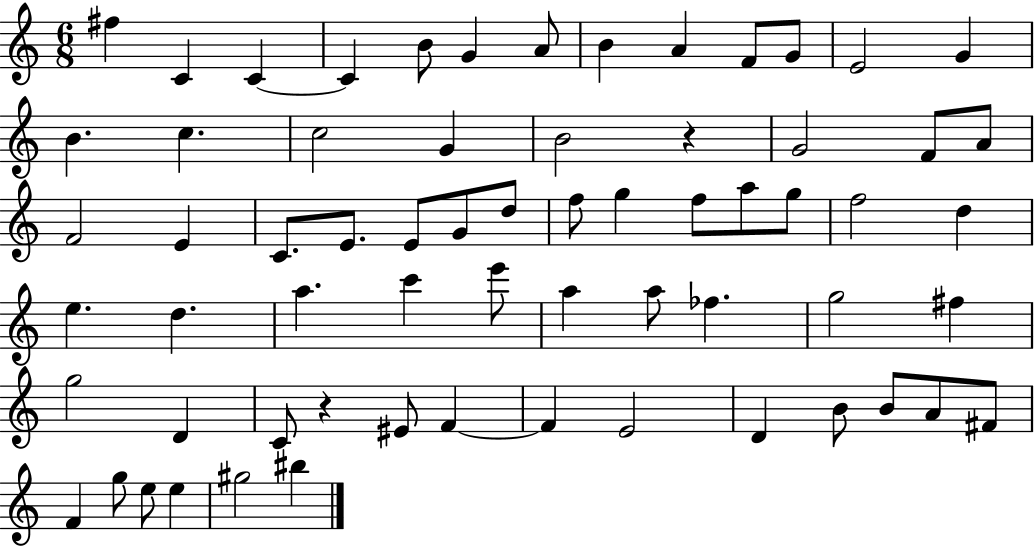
F#5/q C4/q C4/q C4/q B4/e G4/q A4/e B4/q A4/q F4/e G4/e E4/h G4/q B4/q. C5/q. C5/h G4/q B4/h R/q G4/h F4/e A4/e F4/h E4/q C4/e. E4/e. E4/e G4/e D5/e F5/e G5/q F5/e A5/e G5/e F5/h D5/q E5/q. D5/q. A5/q. C6/q E6/e A5/q A5/e Fb5/q. G5/h F#5/q G5/h D4/q C4/e R/q E#4/e F4/q F4/q E4/h D4/q B4/e B4/e A4/e F#4/e F4/q G5/e E5/e E5/q G#5/h B#5/q